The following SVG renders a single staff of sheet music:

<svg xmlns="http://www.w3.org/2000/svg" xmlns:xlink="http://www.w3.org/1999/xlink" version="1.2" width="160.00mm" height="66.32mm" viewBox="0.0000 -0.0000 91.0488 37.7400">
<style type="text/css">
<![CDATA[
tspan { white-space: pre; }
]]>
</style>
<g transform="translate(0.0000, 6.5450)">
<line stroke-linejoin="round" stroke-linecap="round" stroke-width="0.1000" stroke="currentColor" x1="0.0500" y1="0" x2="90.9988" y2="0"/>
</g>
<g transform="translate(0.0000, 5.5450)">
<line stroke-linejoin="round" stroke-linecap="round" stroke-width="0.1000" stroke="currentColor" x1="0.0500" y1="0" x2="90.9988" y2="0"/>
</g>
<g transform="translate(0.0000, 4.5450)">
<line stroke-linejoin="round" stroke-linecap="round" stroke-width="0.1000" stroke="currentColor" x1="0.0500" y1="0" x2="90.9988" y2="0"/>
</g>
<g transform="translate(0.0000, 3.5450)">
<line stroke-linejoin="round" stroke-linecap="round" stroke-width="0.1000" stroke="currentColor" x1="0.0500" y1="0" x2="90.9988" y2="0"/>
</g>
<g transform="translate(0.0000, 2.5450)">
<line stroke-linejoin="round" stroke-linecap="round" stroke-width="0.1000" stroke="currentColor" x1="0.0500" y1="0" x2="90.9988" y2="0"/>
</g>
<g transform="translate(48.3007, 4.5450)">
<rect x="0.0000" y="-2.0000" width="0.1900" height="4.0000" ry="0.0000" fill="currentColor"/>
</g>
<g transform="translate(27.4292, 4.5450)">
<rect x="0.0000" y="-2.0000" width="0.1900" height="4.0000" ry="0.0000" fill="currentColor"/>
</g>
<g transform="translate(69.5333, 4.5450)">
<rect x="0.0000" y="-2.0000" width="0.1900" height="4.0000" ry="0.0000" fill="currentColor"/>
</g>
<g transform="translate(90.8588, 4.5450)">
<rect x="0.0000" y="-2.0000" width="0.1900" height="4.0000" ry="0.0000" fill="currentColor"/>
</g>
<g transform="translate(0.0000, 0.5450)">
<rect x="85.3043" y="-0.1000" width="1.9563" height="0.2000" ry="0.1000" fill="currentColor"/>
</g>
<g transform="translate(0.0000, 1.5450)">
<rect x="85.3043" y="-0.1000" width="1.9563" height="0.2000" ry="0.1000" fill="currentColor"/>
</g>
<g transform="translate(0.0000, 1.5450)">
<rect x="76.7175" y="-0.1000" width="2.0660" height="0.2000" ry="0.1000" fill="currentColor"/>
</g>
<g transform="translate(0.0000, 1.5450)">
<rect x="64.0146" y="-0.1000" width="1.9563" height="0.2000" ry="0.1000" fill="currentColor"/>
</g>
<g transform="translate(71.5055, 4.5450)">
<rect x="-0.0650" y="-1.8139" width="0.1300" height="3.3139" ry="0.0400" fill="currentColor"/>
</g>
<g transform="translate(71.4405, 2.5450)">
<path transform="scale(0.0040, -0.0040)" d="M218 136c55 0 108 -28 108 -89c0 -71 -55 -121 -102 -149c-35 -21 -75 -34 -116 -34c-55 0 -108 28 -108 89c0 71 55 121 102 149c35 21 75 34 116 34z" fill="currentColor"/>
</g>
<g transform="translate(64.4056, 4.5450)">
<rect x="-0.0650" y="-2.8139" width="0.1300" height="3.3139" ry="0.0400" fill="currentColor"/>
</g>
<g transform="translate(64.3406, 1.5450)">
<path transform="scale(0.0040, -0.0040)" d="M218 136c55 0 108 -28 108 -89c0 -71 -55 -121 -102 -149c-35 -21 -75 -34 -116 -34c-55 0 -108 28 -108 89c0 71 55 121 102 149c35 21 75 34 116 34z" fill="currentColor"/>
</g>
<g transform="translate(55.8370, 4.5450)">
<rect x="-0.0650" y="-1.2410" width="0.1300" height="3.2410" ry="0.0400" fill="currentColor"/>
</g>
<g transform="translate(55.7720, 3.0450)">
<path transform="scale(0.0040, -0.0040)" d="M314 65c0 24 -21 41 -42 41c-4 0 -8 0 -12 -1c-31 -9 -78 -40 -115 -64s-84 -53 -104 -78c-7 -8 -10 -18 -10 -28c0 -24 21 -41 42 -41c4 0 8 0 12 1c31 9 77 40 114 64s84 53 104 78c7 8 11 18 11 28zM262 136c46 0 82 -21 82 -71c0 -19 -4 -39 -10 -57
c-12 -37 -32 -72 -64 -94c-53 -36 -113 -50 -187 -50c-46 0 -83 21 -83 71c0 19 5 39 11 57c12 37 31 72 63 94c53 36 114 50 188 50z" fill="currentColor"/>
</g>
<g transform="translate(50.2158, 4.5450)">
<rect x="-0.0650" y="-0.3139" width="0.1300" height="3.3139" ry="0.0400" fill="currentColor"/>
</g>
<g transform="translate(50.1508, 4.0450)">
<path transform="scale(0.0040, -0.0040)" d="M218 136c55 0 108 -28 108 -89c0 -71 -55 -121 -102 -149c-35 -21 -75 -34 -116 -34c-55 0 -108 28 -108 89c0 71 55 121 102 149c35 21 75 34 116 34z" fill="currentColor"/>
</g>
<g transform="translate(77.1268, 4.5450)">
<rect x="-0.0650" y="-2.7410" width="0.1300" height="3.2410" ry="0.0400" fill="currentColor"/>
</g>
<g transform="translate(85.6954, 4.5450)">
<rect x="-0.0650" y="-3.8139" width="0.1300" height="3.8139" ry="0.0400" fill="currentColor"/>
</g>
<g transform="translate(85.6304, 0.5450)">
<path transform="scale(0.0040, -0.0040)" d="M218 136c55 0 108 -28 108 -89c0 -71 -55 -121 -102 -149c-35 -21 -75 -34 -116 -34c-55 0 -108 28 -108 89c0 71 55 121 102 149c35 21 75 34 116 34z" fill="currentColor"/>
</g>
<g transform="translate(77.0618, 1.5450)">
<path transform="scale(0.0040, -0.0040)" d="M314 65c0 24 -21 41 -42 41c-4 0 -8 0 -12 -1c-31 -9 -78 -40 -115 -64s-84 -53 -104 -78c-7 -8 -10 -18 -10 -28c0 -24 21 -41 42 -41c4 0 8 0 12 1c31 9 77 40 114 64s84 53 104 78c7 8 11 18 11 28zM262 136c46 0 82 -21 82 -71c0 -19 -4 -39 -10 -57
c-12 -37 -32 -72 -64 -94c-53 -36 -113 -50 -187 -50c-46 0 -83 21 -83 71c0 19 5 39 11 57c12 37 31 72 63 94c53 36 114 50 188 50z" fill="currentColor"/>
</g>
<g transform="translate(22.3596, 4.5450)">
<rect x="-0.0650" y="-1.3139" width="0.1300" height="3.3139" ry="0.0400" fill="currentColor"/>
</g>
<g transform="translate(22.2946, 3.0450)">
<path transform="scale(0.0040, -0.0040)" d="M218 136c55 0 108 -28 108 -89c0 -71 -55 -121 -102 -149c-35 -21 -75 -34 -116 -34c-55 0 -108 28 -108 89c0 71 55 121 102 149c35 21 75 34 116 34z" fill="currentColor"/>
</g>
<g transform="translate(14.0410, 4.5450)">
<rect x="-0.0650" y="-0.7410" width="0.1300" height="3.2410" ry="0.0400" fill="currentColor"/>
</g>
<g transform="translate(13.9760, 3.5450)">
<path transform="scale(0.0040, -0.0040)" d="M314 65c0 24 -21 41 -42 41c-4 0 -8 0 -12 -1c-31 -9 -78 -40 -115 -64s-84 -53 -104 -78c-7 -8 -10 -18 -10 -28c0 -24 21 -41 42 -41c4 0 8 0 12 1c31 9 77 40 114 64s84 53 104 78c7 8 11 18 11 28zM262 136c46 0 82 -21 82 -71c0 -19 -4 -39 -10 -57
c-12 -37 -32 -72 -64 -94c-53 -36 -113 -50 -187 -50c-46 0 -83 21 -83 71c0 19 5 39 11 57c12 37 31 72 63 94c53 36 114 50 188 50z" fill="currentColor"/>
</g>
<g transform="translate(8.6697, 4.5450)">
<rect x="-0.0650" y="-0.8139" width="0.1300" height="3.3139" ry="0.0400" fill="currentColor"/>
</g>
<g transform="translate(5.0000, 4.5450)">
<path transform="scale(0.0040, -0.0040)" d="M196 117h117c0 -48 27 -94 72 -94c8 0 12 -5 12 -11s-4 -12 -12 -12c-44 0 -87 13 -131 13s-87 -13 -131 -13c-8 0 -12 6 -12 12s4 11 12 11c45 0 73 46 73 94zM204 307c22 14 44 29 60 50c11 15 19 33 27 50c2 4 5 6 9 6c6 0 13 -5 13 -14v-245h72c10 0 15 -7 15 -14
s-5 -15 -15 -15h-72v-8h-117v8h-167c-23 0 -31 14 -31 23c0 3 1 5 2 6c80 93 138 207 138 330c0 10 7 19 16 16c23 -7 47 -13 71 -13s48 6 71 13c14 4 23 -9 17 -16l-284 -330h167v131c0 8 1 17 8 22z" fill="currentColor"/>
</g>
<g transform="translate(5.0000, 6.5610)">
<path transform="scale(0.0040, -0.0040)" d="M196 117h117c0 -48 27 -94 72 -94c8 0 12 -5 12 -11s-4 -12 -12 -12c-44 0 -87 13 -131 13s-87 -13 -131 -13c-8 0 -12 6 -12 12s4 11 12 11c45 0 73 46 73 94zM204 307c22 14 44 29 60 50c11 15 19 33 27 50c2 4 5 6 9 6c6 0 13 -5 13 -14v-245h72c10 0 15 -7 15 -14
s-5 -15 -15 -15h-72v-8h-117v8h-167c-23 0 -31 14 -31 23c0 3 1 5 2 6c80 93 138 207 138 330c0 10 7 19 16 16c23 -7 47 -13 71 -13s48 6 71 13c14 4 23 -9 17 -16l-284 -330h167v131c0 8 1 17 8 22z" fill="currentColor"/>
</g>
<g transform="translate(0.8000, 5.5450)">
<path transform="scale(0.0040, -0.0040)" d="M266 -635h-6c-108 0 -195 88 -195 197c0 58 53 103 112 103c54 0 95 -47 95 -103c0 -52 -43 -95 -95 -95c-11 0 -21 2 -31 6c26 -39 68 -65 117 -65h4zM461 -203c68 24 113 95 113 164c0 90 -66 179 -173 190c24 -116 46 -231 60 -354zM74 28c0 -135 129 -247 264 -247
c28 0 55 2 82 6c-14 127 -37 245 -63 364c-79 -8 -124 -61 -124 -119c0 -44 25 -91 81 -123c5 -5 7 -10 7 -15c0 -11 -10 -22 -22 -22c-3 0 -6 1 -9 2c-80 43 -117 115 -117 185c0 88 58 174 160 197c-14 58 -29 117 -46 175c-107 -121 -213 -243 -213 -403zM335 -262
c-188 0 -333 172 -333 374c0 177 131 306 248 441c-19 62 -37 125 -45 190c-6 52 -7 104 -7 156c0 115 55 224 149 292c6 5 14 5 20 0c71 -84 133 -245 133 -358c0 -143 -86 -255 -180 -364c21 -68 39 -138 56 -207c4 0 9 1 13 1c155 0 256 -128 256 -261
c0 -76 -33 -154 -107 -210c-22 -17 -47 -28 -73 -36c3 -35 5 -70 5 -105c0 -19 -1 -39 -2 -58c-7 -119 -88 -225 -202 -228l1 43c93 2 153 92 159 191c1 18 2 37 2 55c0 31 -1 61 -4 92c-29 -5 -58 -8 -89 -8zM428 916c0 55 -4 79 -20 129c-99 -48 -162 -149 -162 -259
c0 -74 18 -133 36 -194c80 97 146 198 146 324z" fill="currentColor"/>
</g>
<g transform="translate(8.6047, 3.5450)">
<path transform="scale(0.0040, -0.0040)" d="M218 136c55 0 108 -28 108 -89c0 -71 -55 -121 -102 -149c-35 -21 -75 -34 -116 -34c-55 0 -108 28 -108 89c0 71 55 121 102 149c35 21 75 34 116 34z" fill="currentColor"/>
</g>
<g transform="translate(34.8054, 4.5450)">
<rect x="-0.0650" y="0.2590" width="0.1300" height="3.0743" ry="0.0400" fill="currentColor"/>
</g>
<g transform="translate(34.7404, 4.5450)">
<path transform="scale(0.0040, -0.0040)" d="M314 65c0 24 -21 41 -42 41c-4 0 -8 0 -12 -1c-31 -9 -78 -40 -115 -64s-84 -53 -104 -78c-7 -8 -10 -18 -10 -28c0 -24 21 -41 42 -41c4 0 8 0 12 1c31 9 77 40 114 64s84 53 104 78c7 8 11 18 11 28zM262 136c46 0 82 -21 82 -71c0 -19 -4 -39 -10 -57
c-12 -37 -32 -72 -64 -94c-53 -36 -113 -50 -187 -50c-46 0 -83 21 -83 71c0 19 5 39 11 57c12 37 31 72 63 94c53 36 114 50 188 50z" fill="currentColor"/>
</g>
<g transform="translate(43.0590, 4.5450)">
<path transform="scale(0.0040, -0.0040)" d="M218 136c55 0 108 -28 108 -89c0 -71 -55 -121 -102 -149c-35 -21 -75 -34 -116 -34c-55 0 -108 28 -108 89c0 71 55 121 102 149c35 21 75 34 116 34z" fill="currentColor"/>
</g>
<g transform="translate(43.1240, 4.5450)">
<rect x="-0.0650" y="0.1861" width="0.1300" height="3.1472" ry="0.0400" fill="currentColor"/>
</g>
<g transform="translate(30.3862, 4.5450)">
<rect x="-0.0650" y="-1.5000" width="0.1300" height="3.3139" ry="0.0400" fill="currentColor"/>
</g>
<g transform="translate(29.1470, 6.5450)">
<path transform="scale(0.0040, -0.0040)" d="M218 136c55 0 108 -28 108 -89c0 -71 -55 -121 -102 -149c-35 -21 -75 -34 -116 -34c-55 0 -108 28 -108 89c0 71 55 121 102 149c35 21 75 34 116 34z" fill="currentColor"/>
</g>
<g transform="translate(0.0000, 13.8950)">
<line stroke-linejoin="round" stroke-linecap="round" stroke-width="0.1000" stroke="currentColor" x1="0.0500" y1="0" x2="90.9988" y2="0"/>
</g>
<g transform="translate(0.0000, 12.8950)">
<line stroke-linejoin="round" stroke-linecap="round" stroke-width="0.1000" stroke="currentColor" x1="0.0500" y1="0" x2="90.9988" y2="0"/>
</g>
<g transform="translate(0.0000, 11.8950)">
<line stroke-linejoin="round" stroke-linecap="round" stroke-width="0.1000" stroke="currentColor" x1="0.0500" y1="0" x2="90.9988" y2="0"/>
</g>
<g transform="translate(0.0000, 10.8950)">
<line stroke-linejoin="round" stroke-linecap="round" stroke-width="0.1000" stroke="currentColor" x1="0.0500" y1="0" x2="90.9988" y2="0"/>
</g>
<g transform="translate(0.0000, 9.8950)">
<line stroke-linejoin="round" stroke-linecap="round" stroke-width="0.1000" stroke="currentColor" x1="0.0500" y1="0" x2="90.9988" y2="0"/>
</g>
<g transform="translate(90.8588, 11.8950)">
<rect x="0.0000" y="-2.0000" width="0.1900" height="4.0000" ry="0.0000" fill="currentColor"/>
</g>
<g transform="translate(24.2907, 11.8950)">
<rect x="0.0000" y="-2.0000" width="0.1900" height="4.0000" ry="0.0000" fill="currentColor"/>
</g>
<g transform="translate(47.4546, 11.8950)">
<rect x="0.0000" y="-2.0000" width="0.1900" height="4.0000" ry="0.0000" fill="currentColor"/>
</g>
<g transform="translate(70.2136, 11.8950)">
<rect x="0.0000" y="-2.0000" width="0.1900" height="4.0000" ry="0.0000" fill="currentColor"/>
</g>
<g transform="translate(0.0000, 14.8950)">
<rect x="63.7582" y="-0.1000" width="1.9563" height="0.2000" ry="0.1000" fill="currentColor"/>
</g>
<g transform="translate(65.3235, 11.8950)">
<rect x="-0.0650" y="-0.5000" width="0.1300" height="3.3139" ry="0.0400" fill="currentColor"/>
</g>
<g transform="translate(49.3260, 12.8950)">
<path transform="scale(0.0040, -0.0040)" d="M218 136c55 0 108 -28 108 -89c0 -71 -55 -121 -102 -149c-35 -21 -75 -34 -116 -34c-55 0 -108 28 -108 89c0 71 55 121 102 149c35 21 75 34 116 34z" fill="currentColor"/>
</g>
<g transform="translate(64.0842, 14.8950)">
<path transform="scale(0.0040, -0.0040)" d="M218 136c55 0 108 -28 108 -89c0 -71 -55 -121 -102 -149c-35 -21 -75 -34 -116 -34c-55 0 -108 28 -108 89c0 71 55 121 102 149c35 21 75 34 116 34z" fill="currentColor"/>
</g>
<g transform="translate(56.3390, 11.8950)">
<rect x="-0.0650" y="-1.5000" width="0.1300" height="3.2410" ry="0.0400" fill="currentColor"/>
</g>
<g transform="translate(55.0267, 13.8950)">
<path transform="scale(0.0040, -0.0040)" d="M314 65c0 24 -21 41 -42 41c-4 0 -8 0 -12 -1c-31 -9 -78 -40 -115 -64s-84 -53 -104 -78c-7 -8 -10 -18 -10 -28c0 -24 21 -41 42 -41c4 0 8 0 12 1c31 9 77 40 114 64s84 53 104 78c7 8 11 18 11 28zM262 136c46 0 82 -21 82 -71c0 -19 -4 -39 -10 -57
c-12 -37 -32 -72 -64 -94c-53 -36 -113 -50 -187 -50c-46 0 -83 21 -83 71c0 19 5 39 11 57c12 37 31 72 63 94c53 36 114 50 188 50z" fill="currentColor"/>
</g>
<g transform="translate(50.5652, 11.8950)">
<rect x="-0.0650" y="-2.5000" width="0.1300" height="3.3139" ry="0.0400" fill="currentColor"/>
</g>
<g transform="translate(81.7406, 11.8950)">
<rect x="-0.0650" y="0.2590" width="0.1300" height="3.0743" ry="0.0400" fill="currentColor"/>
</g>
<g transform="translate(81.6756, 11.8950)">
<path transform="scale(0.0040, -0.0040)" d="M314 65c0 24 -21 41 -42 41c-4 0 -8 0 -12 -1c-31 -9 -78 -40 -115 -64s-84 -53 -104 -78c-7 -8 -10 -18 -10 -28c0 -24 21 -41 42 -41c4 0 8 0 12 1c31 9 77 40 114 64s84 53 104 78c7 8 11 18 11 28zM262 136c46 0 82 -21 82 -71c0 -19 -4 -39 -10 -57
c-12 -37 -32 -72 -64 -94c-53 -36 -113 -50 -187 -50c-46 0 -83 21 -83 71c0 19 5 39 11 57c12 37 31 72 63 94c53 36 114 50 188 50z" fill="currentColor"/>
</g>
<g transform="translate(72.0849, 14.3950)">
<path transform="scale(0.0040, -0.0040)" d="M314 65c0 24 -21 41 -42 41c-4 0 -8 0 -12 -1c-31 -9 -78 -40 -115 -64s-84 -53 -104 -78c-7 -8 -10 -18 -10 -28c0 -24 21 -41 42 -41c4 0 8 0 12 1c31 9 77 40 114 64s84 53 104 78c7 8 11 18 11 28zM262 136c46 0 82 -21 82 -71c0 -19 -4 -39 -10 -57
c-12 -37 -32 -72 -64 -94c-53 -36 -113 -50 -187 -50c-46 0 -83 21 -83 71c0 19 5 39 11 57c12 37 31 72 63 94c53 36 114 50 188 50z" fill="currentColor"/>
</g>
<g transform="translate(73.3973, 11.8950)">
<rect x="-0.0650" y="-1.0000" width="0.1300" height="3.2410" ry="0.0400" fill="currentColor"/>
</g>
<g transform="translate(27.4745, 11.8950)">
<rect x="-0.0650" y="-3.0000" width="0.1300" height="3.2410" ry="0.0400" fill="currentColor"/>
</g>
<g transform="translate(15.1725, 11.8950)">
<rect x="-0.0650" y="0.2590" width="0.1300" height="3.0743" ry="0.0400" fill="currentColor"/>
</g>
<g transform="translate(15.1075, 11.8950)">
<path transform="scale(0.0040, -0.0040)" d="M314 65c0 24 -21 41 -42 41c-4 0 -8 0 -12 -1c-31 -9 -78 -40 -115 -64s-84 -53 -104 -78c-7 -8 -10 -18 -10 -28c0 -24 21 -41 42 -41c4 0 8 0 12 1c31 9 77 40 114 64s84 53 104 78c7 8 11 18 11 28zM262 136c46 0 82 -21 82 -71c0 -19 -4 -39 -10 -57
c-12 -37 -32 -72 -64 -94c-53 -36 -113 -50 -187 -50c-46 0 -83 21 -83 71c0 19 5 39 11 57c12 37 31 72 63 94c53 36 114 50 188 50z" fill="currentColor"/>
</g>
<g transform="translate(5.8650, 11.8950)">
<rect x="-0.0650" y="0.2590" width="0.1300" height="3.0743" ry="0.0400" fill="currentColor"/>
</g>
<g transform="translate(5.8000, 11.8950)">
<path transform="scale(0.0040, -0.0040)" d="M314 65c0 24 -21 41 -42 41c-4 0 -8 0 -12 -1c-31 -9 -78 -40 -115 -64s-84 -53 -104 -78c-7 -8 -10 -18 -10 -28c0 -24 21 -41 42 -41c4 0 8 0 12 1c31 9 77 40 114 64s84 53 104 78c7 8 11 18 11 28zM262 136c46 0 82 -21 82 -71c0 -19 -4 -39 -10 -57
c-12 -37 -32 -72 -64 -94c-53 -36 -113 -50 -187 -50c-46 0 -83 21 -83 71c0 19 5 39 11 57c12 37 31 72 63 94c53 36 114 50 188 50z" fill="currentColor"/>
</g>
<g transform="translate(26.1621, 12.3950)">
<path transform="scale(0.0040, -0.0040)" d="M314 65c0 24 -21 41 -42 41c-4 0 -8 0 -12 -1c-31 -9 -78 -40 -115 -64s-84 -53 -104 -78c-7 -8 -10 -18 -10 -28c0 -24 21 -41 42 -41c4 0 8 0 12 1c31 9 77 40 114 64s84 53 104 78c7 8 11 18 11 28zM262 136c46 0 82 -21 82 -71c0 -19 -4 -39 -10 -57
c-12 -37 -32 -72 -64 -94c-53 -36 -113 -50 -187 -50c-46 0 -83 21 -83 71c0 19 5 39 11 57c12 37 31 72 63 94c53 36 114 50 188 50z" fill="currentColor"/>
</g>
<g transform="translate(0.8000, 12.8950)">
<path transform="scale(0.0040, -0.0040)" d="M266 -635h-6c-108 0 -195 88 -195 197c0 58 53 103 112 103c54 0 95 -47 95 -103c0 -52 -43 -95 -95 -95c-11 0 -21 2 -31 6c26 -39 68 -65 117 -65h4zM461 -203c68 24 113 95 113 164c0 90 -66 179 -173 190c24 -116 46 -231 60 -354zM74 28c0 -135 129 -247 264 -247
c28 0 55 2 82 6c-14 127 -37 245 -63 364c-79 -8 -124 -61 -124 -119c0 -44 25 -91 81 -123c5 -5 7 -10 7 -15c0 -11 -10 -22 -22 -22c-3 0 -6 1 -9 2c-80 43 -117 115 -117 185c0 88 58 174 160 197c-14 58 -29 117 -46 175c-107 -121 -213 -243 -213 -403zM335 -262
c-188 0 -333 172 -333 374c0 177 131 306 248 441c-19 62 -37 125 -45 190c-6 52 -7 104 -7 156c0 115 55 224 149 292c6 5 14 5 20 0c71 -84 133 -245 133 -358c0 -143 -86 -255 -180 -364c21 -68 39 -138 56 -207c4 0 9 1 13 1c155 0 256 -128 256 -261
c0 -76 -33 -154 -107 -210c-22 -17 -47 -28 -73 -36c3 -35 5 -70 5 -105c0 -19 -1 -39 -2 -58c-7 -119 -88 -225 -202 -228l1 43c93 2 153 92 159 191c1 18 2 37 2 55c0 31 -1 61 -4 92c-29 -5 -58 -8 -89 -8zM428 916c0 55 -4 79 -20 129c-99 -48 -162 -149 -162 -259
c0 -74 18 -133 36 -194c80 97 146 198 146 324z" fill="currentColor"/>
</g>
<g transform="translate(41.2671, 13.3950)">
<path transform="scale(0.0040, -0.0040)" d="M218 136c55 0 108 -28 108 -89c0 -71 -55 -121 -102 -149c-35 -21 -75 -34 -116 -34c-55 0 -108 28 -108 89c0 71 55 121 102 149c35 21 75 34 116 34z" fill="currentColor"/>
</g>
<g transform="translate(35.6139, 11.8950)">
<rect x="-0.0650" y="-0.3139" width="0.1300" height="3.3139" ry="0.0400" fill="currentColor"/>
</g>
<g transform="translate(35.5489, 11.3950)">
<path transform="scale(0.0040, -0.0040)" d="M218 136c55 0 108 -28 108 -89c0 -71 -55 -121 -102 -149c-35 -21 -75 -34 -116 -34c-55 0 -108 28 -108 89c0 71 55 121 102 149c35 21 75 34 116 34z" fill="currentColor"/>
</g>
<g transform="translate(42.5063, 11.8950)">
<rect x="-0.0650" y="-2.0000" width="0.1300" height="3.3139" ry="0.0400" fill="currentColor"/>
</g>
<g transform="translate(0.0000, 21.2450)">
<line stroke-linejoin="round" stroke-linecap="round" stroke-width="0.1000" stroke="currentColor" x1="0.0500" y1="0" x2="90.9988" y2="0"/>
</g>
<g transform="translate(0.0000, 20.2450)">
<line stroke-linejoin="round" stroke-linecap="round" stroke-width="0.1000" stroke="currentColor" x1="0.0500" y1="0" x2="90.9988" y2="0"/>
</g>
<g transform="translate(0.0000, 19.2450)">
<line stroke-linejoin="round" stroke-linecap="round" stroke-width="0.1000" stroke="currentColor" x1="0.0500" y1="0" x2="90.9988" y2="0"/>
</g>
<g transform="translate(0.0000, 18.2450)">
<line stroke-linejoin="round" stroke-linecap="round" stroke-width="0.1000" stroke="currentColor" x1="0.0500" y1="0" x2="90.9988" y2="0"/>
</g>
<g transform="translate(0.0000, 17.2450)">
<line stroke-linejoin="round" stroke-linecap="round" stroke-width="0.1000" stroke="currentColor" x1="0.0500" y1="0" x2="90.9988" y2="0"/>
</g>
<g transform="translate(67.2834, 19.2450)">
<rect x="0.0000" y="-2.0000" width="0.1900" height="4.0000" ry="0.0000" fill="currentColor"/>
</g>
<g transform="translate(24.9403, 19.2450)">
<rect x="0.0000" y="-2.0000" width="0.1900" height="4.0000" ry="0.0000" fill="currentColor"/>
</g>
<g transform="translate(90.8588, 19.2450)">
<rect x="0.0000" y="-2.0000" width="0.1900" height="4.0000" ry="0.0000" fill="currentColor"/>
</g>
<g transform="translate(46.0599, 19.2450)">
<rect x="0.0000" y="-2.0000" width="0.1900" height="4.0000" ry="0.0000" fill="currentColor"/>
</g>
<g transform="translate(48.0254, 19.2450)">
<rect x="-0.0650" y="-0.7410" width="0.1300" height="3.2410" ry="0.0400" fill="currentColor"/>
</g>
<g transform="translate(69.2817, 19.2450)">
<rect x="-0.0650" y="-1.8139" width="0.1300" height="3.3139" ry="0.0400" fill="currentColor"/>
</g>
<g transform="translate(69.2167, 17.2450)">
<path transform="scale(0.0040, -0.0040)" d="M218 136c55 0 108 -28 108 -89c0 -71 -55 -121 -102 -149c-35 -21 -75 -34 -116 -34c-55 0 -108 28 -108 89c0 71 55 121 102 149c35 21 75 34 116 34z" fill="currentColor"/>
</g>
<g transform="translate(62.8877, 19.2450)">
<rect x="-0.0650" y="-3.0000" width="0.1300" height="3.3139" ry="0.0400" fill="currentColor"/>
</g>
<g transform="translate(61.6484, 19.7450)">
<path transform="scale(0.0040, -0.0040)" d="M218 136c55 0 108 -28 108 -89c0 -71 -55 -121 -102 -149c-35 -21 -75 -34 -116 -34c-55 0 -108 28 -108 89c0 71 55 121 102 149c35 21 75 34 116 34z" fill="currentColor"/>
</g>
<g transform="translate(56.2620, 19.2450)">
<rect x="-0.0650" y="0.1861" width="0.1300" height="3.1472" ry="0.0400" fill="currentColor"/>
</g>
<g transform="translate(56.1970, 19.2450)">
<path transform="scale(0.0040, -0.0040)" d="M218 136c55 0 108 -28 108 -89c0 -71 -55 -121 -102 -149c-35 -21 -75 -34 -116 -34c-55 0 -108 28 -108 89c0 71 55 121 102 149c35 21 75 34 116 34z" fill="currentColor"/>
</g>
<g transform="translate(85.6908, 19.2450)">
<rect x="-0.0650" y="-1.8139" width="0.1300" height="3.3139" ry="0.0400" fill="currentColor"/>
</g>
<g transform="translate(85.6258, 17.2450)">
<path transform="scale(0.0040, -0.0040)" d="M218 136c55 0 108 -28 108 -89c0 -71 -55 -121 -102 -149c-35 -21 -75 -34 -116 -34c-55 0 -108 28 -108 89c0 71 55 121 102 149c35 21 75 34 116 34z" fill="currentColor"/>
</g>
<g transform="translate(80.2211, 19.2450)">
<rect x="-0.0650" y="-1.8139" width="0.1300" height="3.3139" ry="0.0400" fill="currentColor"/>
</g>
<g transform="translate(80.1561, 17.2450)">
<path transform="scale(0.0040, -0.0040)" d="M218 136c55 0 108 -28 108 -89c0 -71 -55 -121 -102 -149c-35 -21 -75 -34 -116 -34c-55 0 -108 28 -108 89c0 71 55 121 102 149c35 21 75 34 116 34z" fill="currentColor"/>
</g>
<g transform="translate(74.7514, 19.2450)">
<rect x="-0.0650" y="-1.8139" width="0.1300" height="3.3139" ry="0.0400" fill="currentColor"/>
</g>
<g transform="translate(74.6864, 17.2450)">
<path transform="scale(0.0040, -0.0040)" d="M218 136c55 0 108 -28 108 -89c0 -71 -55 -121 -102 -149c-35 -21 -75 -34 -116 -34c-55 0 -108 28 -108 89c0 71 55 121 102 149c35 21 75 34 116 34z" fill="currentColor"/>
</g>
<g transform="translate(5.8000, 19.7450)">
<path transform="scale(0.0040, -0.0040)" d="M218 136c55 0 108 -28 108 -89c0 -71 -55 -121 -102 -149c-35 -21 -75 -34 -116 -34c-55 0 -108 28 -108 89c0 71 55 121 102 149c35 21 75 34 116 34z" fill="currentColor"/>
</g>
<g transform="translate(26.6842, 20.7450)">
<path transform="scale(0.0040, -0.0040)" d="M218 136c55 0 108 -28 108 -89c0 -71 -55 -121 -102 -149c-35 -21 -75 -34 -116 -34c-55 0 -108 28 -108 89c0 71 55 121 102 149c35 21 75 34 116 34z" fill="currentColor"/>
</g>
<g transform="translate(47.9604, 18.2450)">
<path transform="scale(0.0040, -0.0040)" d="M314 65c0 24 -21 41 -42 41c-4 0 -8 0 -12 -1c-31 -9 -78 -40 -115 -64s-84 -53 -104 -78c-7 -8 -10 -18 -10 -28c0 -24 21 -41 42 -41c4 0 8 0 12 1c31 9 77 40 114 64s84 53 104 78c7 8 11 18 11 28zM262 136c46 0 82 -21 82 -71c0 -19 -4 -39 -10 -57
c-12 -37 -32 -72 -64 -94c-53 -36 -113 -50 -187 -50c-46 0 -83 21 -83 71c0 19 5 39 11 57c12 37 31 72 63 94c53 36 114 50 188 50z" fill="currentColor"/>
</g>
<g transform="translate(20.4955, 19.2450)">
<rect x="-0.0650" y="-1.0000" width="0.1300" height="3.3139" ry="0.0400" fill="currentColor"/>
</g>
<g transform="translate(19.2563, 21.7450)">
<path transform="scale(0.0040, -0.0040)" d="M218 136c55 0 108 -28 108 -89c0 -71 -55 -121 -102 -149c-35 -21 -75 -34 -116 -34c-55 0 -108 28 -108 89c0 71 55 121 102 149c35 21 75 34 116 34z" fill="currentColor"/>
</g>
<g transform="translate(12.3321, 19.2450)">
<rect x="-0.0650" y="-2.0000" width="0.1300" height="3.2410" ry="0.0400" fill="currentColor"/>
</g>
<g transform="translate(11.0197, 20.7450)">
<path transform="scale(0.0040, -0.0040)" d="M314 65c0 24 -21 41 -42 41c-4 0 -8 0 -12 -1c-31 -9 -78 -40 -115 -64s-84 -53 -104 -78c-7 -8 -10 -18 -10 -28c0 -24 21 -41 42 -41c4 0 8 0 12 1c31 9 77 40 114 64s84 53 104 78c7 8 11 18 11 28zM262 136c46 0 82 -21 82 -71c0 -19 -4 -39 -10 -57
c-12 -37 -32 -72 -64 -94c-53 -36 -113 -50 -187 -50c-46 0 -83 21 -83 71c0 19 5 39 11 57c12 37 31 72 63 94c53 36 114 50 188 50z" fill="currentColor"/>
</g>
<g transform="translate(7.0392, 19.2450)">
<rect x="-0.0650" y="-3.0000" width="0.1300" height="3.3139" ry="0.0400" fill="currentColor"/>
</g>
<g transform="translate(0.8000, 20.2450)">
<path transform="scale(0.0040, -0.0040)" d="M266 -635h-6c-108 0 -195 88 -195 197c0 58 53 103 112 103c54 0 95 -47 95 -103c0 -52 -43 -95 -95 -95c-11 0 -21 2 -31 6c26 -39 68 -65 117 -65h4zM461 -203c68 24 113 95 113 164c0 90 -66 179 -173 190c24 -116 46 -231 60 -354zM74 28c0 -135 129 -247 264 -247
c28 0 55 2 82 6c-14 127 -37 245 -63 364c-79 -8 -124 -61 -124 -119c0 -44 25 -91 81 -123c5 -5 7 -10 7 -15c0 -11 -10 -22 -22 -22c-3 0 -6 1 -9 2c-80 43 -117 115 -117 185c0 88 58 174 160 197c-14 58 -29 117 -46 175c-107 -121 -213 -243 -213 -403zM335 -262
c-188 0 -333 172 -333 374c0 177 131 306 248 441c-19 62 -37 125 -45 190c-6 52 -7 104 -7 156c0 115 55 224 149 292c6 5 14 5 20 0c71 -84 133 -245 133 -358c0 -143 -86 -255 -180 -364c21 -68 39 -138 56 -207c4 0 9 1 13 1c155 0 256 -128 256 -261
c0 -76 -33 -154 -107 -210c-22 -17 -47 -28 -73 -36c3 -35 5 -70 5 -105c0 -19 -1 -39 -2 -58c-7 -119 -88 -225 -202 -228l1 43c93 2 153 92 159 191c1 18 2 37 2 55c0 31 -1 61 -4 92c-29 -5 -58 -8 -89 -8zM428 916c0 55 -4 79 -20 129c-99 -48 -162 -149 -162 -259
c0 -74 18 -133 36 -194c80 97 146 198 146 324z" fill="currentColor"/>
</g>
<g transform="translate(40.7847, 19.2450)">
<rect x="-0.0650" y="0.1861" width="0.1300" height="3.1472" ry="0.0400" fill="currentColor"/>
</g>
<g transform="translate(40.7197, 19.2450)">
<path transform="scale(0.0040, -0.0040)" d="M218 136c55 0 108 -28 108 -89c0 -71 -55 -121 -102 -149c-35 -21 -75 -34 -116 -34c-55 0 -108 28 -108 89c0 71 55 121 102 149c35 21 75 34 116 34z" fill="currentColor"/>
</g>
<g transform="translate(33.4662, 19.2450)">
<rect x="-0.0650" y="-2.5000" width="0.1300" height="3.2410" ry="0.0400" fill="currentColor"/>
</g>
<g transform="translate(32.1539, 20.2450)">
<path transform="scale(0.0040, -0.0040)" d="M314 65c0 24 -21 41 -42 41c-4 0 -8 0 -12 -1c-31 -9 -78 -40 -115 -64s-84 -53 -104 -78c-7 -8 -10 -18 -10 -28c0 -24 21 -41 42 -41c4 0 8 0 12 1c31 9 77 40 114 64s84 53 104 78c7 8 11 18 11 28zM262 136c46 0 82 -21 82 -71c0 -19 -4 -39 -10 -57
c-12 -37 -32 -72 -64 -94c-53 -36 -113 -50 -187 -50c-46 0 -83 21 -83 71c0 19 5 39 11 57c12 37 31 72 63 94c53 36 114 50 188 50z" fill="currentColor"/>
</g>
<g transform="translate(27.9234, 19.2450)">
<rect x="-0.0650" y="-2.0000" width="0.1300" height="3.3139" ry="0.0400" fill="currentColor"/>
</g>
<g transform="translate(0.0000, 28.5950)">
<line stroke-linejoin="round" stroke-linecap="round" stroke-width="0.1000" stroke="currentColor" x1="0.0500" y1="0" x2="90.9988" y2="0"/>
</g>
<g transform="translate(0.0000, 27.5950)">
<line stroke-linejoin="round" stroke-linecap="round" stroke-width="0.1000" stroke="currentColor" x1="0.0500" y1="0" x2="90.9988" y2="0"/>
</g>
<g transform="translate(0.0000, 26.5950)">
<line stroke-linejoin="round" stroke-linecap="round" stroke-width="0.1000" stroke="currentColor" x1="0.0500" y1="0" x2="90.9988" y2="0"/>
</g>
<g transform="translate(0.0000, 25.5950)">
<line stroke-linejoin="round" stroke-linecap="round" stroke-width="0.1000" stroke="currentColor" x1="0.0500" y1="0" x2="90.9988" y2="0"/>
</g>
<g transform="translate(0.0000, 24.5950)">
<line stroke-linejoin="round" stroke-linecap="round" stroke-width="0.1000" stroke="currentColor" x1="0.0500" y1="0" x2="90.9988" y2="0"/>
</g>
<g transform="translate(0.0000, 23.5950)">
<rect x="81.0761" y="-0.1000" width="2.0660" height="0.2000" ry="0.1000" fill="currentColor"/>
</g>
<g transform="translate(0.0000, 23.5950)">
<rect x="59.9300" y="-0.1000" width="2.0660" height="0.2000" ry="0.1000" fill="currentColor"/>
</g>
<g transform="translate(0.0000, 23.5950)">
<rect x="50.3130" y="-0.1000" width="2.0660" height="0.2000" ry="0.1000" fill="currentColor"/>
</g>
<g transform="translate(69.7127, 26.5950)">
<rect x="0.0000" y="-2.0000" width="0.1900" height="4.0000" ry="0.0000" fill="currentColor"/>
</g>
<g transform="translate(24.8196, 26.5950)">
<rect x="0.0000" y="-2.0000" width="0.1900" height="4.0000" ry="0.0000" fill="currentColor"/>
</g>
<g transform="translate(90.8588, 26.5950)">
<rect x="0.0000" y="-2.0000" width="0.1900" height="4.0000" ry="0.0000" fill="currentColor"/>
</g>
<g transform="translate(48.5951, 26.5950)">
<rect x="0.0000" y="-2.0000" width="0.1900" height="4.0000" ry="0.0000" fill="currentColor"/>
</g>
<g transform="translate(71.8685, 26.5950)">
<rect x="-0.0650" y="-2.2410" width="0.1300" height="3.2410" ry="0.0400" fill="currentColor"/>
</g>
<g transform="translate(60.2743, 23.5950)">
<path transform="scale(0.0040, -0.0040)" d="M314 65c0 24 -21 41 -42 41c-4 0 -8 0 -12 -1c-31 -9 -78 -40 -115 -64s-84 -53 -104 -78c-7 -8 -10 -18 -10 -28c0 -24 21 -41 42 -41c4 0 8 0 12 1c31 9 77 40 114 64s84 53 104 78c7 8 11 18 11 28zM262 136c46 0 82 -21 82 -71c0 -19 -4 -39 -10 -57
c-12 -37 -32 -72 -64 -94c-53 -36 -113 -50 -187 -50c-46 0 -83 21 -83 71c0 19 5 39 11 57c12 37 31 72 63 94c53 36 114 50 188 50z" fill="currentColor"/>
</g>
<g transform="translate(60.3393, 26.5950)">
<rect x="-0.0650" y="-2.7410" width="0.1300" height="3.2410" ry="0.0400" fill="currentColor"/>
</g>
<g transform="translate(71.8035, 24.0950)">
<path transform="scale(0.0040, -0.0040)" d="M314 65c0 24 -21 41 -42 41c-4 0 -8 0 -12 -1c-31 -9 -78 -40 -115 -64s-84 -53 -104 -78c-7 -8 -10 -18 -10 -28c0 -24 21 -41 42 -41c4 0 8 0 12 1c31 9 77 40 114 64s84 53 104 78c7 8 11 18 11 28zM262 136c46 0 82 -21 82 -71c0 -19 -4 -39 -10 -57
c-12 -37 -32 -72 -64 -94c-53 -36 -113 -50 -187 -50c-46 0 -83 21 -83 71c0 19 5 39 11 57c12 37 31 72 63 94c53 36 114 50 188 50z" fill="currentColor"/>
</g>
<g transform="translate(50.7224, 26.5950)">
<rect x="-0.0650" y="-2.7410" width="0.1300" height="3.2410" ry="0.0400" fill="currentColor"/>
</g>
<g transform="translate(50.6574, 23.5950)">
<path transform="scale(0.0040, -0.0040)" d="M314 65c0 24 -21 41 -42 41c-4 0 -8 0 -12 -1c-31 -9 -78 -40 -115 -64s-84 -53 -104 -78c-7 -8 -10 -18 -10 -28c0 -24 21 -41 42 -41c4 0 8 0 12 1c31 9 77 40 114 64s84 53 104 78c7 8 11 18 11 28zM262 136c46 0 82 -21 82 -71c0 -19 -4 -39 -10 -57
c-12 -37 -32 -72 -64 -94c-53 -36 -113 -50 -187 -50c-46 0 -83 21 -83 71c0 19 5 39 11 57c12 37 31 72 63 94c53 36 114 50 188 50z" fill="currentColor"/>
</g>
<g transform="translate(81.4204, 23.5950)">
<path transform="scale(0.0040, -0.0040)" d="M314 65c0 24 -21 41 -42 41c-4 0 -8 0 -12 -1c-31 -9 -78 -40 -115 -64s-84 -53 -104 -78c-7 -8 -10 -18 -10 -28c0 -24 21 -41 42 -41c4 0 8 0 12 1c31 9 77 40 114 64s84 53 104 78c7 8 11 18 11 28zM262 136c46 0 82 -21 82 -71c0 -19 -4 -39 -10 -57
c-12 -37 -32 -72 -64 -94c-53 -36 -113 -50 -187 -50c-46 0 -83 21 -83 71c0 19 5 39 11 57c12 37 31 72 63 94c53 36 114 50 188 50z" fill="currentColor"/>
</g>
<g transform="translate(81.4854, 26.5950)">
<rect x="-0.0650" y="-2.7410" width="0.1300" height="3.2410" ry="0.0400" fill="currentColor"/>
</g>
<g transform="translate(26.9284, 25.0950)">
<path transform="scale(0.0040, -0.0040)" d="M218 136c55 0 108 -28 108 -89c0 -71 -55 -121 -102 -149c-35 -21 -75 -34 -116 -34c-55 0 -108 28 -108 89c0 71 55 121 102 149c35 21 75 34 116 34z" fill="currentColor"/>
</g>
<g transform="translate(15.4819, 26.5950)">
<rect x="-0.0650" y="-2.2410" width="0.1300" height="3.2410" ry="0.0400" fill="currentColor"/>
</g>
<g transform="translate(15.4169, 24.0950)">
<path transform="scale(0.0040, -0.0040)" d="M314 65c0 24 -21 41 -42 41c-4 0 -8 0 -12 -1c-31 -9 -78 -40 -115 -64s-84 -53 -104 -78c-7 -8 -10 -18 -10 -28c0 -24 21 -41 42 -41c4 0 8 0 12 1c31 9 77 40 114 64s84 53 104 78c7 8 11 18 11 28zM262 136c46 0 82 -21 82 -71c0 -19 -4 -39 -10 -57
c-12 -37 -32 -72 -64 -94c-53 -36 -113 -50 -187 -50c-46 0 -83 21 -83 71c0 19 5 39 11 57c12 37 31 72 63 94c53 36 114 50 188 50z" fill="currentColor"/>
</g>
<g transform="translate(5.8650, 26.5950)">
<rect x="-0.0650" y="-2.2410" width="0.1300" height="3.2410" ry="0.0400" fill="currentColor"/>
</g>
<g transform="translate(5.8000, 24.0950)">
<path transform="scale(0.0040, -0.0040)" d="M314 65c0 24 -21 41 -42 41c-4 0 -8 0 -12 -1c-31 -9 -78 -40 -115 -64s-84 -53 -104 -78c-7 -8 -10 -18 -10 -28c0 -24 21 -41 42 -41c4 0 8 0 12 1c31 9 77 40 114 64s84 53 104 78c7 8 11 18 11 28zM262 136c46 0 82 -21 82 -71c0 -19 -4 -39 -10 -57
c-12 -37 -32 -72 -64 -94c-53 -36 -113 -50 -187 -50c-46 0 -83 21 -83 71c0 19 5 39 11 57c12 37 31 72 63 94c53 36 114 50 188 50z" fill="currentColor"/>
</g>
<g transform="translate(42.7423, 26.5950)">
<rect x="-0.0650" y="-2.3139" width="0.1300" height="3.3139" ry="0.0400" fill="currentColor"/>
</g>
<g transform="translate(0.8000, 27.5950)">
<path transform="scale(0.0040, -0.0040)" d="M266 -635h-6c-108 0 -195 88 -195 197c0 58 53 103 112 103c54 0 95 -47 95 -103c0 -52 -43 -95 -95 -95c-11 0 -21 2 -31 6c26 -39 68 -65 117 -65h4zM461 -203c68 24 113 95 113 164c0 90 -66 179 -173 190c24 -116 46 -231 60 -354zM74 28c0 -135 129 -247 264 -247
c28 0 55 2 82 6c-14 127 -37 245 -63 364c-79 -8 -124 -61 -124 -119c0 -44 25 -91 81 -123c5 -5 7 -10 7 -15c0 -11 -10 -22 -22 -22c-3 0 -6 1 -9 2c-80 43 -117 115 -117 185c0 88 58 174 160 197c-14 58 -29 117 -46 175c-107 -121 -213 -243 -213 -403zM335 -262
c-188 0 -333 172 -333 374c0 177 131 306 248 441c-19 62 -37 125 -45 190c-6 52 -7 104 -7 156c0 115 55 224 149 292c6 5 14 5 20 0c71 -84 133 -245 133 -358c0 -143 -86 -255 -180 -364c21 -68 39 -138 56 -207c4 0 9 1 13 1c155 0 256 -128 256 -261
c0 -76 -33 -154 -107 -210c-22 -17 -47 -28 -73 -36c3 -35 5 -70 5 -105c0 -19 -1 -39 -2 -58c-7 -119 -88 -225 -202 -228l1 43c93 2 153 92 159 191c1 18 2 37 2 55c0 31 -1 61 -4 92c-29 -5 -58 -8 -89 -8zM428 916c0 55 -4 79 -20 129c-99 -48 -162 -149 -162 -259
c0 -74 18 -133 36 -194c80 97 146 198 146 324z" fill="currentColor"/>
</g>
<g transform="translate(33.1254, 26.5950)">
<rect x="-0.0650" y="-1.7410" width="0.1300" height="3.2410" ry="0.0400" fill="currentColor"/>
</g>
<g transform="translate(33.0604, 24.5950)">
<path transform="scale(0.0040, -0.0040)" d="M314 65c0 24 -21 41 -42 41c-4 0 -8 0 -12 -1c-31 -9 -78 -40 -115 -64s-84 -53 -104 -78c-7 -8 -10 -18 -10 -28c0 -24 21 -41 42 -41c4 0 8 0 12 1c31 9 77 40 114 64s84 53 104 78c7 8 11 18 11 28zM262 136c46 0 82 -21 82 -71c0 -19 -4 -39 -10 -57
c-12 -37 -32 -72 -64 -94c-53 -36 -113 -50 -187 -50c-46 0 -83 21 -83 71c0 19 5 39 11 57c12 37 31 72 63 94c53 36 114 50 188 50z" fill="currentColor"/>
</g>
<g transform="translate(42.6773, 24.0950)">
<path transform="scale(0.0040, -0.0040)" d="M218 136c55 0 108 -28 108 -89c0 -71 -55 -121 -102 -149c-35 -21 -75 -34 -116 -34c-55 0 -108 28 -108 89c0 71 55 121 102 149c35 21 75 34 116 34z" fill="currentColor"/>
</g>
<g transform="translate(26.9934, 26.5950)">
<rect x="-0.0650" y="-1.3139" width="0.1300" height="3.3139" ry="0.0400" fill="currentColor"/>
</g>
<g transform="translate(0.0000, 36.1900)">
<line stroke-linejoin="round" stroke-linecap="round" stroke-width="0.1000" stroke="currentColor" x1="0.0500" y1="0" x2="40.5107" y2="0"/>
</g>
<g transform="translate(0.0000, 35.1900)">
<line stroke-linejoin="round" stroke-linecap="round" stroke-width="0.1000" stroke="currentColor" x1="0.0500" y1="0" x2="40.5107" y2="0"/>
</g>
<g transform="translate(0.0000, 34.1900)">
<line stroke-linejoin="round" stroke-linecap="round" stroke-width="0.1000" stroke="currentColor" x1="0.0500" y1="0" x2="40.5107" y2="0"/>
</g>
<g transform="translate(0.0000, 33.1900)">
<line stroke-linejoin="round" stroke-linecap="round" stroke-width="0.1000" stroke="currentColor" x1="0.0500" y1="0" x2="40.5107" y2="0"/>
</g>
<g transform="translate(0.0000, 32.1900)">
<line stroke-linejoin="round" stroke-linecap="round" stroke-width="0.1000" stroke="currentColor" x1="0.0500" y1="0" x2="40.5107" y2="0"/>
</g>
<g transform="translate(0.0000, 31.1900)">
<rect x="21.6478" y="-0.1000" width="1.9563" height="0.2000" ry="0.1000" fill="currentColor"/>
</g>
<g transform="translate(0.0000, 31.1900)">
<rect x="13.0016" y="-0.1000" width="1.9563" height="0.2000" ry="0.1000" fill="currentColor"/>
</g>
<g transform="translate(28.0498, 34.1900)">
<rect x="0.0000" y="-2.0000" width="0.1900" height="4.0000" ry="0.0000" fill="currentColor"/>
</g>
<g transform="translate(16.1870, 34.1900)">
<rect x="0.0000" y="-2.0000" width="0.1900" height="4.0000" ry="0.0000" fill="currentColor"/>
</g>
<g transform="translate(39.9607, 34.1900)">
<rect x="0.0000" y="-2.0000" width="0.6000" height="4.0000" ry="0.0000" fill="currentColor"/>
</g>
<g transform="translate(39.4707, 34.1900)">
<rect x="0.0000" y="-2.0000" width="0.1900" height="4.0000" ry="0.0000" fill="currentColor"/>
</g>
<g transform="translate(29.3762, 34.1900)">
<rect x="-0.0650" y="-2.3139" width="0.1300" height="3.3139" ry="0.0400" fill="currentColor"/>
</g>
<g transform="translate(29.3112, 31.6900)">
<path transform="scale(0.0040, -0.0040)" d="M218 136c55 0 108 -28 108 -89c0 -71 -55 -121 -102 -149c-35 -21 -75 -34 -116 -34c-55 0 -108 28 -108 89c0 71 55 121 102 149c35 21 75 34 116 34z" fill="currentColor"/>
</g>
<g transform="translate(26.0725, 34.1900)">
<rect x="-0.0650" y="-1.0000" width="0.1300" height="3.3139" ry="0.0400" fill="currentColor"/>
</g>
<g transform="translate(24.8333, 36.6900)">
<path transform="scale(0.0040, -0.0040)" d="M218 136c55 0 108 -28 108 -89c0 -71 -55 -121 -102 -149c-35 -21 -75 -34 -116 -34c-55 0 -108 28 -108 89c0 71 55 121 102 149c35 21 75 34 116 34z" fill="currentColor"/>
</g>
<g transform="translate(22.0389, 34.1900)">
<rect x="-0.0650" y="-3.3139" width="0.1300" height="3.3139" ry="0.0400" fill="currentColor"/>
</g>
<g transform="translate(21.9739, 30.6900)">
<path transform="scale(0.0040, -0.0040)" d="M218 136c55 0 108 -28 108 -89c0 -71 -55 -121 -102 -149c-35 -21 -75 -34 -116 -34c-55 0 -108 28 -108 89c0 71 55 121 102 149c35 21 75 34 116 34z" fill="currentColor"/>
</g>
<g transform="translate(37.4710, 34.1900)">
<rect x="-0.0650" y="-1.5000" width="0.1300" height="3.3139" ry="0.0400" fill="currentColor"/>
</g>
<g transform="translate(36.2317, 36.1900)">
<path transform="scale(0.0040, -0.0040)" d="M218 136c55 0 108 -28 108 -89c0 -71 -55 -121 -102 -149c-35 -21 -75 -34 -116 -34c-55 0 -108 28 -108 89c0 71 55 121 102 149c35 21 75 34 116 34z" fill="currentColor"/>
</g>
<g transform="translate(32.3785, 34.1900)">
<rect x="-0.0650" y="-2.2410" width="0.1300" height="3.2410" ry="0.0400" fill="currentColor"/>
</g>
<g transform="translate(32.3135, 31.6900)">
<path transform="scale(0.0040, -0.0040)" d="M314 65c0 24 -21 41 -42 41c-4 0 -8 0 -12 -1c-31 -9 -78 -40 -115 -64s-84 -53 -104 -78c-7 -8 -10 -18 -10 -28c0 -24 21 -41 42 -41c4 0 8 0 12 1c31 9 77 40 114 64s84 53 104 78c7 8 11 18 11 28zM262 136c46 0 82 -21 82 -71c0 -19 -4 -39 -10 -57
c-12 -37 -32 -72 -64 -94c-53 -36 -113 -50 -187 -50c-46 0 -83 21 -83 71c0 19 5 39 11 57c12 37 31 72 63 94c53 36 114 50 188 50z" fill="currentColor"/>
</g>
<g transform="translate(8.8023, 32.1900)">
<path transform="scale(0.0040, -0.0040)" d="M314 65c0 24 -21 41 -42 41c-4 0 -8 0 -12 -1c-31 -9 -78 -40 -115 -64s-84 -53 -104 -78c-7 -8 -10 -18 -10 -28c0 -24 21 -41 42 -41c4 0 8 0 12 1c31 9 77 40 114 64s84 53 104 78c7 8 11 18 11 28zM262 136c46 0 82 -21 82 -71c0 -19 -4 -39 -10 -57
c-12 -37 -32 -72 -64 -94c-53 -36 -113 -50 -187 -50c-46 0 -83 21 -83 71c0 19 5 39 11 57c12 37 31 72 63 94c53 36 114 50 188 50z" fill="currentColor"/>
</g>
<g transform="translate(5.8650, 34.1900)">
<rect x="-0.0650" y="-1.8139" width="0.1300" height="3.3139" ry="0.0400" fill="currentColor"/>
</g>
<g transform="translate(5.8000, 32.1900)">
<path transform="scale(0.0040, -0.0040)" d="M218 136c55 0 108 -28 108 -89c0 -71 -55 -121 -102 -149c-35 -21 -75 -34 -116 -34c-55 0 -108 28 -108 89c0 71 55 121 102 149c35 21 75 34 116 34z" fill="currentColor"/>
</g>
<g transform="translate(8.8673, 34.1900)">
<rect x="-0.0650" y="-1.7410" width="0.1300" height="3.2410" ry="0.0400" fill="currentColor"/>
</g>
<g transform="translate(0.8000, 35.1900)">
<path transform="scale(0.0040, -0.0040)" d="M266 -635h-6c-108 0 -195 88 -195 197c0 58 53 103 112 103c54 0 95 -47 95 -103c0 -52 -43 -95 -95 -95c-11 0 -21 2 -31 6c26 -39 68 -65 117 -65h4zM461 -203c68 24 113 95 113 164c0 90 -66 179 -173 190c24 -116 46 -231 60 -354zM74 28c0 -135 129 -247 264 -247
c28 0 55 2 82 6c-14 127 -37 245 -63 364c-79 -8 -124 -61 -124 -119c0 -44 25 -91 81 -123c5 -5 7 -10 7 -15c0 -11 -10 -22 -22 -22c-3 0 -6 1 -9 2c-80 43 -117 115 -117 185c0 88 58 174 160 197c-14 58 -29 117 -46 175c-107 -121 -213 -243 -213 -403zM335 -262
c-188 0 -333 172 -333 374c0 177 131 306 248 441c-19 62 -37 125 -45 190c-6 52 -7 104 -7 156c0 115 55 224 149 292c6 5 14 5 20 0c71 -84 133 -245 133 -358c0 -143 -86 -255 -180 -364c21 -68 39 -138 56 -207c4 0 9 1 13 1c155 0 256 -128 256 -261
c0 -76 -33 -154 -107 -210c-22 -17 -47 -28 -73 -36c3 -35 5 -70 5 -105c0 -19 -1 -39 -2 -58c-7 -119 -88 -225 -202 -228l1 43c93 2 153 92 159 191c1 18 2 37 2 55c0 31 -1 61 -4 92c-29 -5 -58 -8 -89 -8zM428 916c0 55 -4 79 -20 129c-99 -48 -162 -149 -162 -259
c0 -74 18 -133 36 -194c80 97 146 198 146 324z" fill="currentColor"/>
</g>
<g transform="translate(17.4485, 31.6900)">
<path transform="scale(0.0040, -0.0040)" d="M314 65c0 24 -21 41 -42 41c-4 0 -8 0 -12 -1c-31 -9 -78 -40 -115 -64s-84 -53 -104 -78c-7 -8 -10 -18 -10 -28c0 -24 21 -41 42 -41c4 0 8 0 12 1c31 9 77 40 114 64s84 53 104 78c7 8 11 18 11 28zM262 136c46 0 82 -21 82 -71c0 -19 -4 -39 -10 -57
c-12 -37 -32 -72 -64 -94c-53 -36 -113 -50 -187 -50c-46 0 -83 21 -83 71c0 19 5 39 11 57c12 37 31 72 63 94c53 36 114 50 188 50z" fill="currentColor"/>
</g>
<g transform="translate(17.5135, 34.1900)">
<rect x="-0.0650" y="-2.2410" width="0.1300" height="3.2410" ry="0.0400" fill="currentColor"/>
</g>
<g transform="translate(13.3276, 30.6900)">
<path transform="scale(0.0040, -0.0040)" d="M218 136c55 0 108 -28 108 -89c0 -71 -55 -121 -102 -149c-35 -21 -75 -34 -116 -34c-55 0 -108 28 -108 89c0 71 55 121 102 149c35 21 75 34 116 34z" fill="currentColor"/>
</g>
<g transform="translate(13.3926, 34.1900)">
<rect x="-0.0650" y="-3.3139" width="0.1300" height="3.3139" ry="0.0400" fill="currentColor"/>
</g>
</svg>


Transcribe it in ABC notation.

X:1
T:
M:4/4
L:1/8
K:C
d2 d4 e2 | E2 B4 B2 | c2 e4 a2 | f2 a4 c'2 |
B4 B4 | A4 c2 F2 | G2 E4 C2 | D4 B4 |
A2 F4 D2 | F2 G4 B2 | d4 B2 A2 | f2 f2 f2 f2 |
g4 g4 | e2 f4 g2 | a4 a4 | g4 a4 |
f2 f4 b2 | g4 b2 D2 | g2 g4 E2 |]